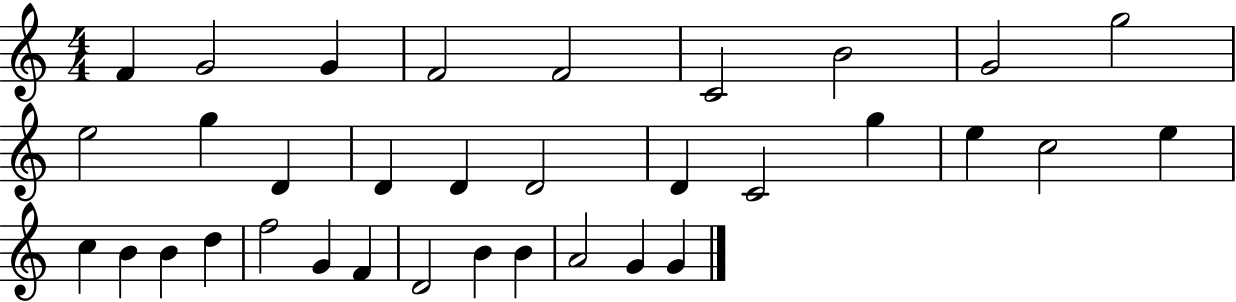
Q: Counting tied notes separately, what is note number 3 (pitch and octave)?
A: G4